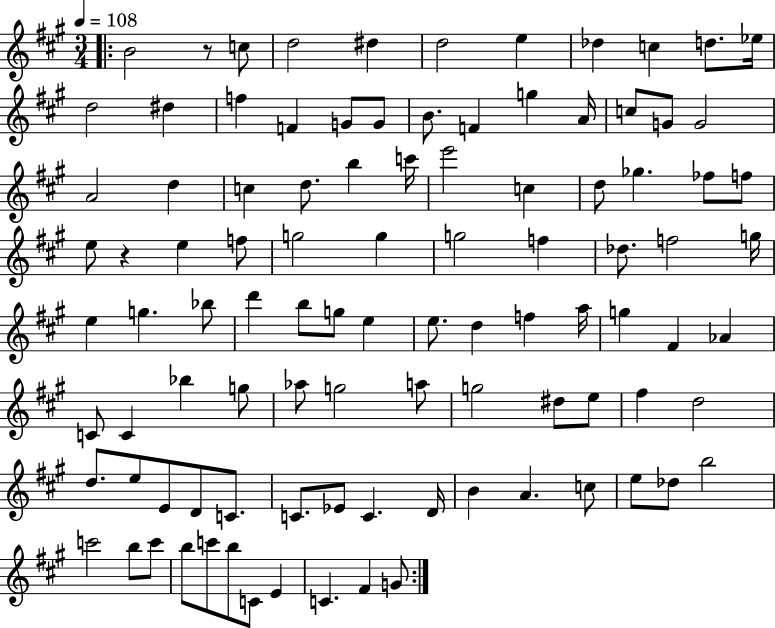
B4/h R/e C5/e D5/h D#5/q D5/h E5/q Db5/q C5/q D5/e. Eb5/s D5/h D#5/q F5/q F4/q G4/e G4/e B4/e. F4/q G5/q A4/s C5/e G4/e G4/h A4/h D5/q C5/q D5/e. B5/q C6/s E6/h C5/q D5/e Gb5/q. Fb5/e F5/e E5/e R/q E5/q F5/e G5/h G5/q G5/h F5/q Db5/e. F5/h G5/s E5/q G5/q. Bb5/e D6/q B5/e G5/e E5/q E5/e. D5/q F5/q A5/s G5/q F#4/q Ab4/q C4/e C4/q Bb5/q G5/e Ab5/e G5/h A5/e G5/h D#5/e E5/e F#5/q D5/h D5/e. E5/e E4/e D4/e C4/e. C4/e. Eb4/e C4/q. D4/s B4/q A4/q. C5/e E5/e Db5/e B5/h C6/h B5/e C6/e B5/e C6/e B5/e C4/e E4/q C4/q. F#4/q G4/e